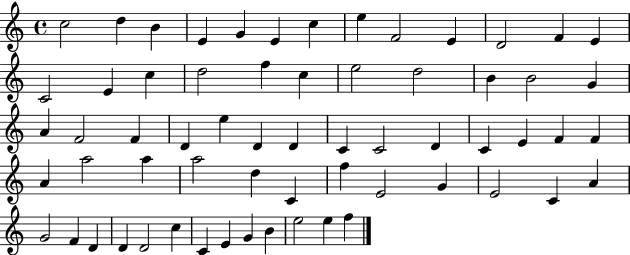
{
  \clef treble
  \time 4/4
  \defaultTimeSignature
  \key c \major
  c''2 d''4 b'4 | e'4 g'4 e'4 c''4 | e''4 f'2 e'4 | d'2 f'4 e'4 | \break c'2 e'4 c''4 | d''2 f''4 c''4 | e''2 d''2 | b'4 b'2 g'4 | \break a'4 f'2 f'4 | d'4 e''4 d'4 d'4 | c'4 c'2 d'4 | c'4 e'4 f'4 f'4 | \break a'4 a''2 a''4 | a''2 d''4 c'4 | f''4 e'2 g'4 | e'2 c'4 a'4 | \break g'2 f'4 d'4 | d'4 d'2 c''4 | c'4 e'4 g'4 b'4 | e''2 e''4 f''4 | \break \bar "|."
}